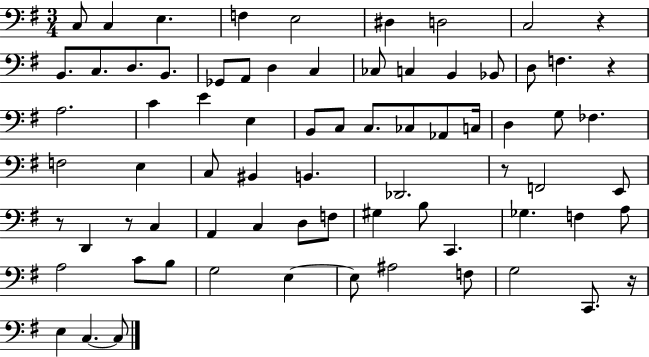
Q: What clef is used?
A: bass